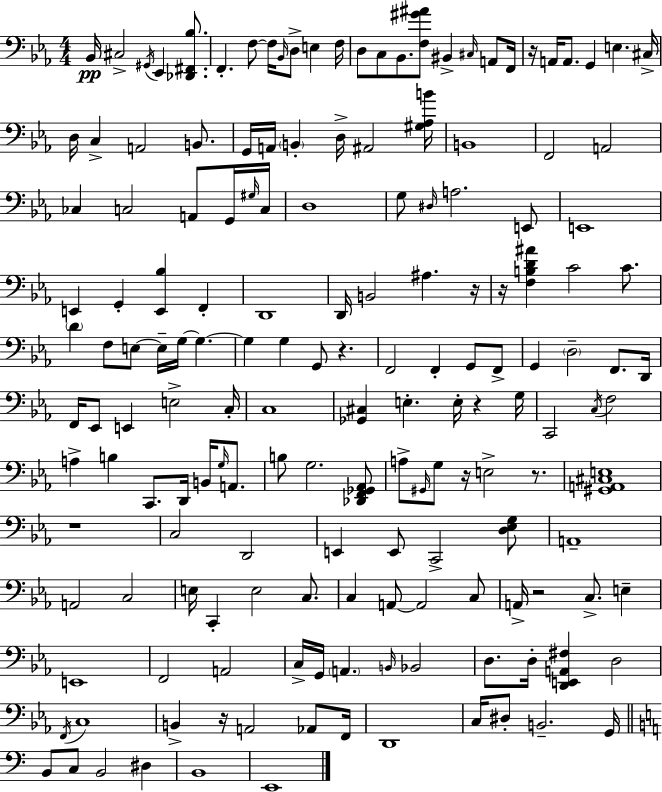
{
  \clef bass
  \numericTimeSignature
  \time 4/4
  \key ees \major
  bes,16\pp cis2-> \acciaccatura { gis,16 } ees,4 <des, fis, bes>8. | f,4.-. f8~ f16 \grace { bes,16 } d8-> e4 f16 | d8 c8 bes,8. <f gis' ais'>8 bis,4-> \grace { cis16 } a,8 f,16 | r16 a,16 a,8. g,4 e4. cis16-> | \break d16 c4-> a,2 b,8. | g,16 a,16 \parenthesize b,4-. d16-> ais,2 <gis aes b'>16 | b,1 | f,2 a,2 | \break ces4 c2 a,8 g,16 \grace { gis16 } c16 | d1 | g8 \grace { dis16 } a2. e,8 | e,1 | \break e,4 g,4-. <e, bes>4 f,4-. | d,1 | d,16 b,2 ais4. r16 | r16 <f b d' ais'>4 c'2 c'8. | \break \parenthesize d'4 f8 e8~ e16-- g16~ g4.~ | g4 g4 g,8 r4. | f,2 f,4-. g,8 f,8-> | g,4 \parenthesize d2-- f,8. d,16 | \break f,16 ees,8 e,4 e2-> c16-. | c1 | <ges, cis>4 e4.-. e16-. r4 g16 | c,2 \acciaccatura { c16 } f2 | \break a4-> b4 c,8. d,16 b,16 \grace { g16 } a,8. | b8 g2. <des, f, ges, aes,>8 | a8-> \grace { gis,16 } g8 r16 e2-> r8. | <gis, a, cis e>1 | \break r1 | c2 d,2 | e,4 e,8 c,2-> <d ees g>8 | a,1-- | \break a,2 c2 | e16 c,4-. e2 c8. | c4 a,8~ a,2 c8 | a,16-> r2 c8.-> e4-- | \break e,1 | f,2 a,2 | c16-> g,16 \parenthesize a,4. \grace { b,16 } bes,2 | d8. d16-. <d, e, a, fis>4 d2 | \break \acciaccatura { f,16 } c1 | b,4-> r16 a,2 aes,8 f,16 | d,1 | c16 dis8-. b,2.-- g,16 | \break \bar "||" \break \key c \major b,8 c8 b,2 dis4 | b,1 | e,1 | \bar "|."
}